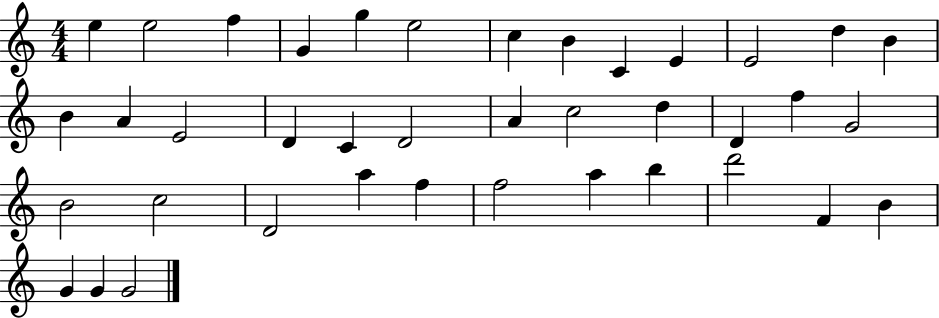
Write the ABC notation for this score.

X:1
T:
M:4/4
L:1/8
K:C
e2 e4 f2 | G2 g2 e4 | c2 B2 C2 E2 | E4 d2 B2 |
B2 A2 E4 | D2 C2 D4 | A2 c4 d2 | D2 f2 G4 |
B4 c4 | D4 a2 f2 | f4 a2 b2 | d'4 F2 B2 |
G2 G2 G4 |]